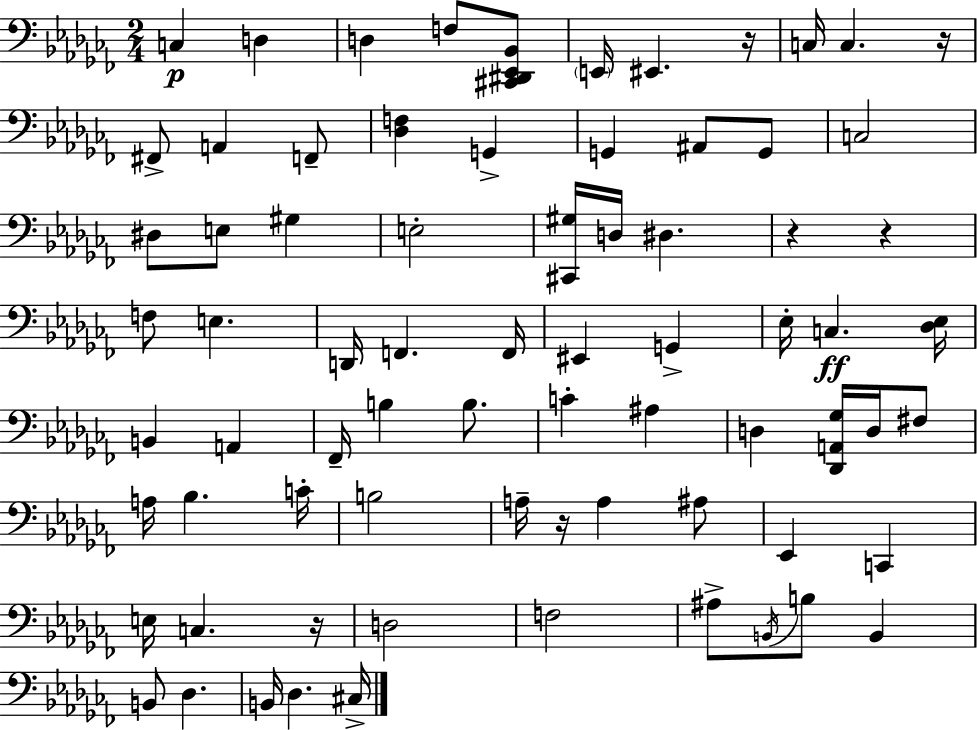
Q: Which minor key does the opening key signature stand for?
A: Ab minor